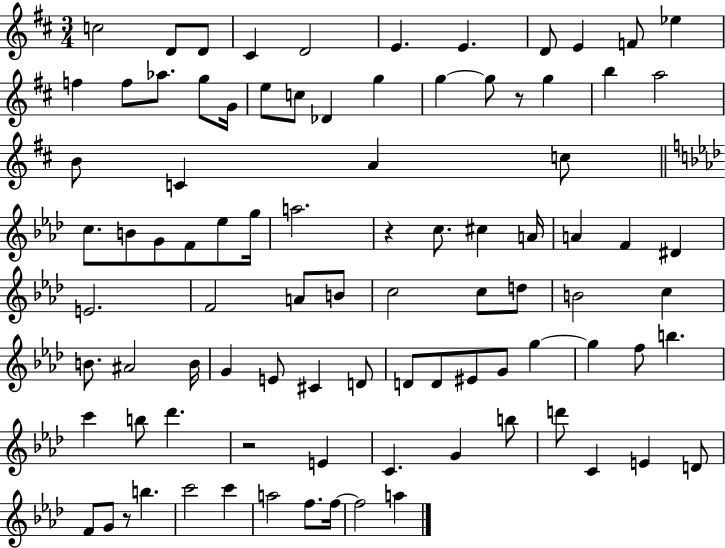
X:1
T:
M:3/4
L:1/8
K:D
=c4 D D | C2 D4 | E3 E3 | D E2 =F _e2 |
=f2 =f _a3/2 g G/2 | e =c _D2 g2 | g2- g z g2 | b2 a4 |
B =C2 A2 =c ||
K:Fm
c3/2 =B G F e g/2 | =a6 | z2 c3/2 ^c2 =A/2 | =A2 F2 ^D2 |
=E6 | F4 =A =B | c4 c =d | =B4 c2 |
=B3/2 ^A4 =B/2 | G2 =E ^C2 =D | =D =D ^E G g2- | g2 f =b3 |
c'2 =b d'3 | z4 =E2 | C3 G2 =b | =d' C2 =E2 =D |
F G z =b3 | c'4 c'2 | =a4 f3/2 f/2- | f4 =a2 |]